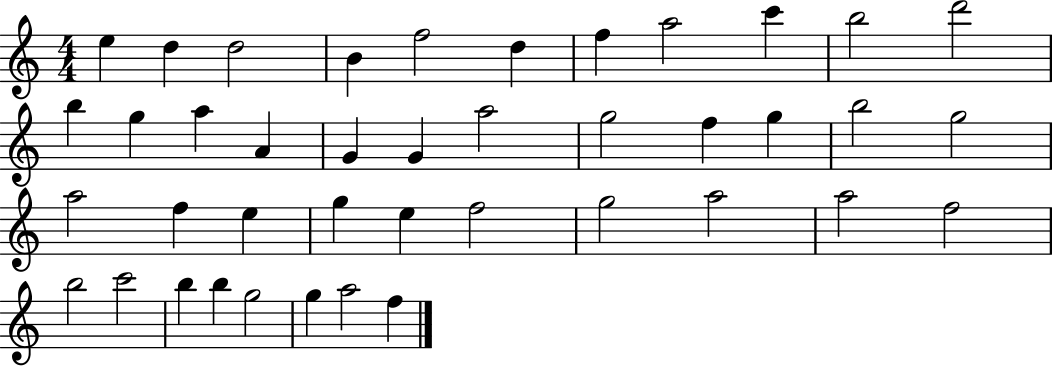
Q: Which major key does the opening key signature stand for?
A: C major